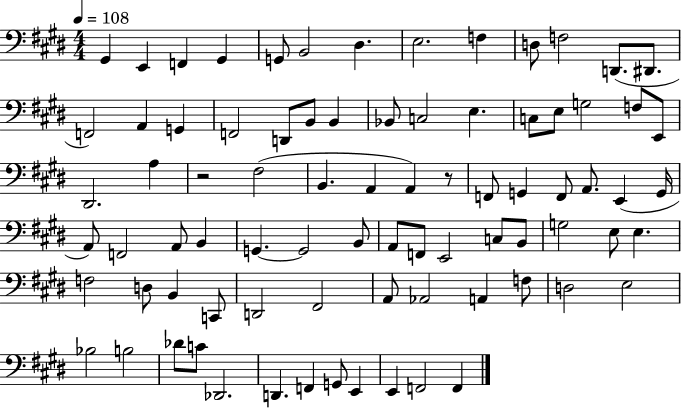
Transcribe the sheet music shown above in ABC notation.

X:1
T:
M:4/4
L:1/8
Q:1/4=108
K:E clef=bass
G,,2 E,,2 =F,,2 G,,2 | =G,, B,,4 D,3 | E,6 =F,2 | =D, =F,4 (=D,,3/2 ^D,,3/2 |
=F,,4) A,,2 =G,,2 | =F,,4 =D,, B,, B,,2 | _B,, =C,4 E,3 | =C, E, =G,4 =F, E,, |
D,,6 A,2 | z4 (F,4 | B,,3 A,,2 A,,2) z | =F,, =G,,2 =F,, A,,3/2 (E,,2 =G,,/2 |
A,,) =F,,4 A,, B,,2 | =G,,3- =G,,4 B,, | A,, =F,, E,,4 =C, B,, | =G,4 E, E,3 |
=F,4 =D, B,,2 =C,, | =D,,4 F,,4 | A,, _A,,4 =A,,2 =F, | =D,4 E,4 |
_B,4 =B,4 | _D =C _D,,6 | =D,,3 =F,,2 =G,, E,,2 | E,,2 =F,,4 =F,,2 |]